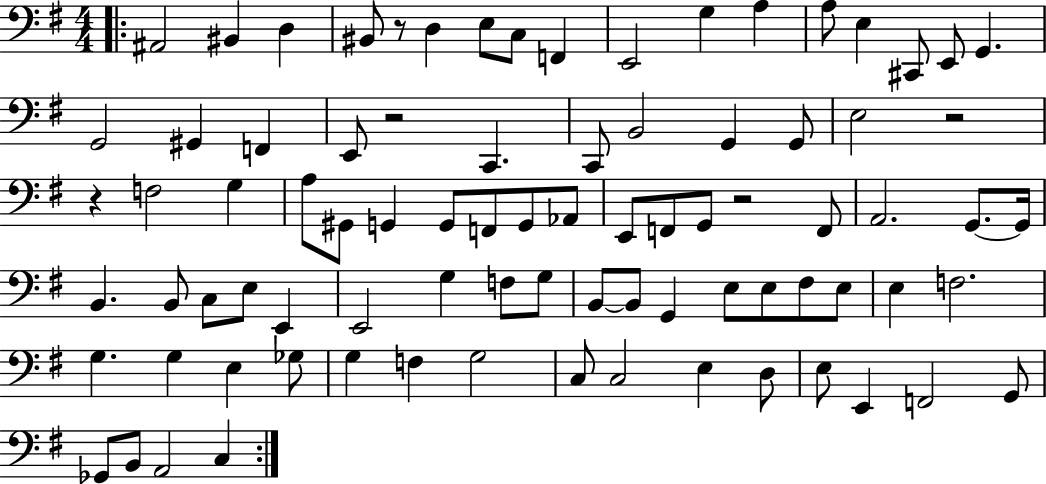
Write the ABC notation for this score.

X:1
T:
M:4/4
L:1/8
K:G clef=bass
|: ^A,,4 ^B,,2 D,2 | ^B,, z D,2 E, C, =F,,2 | E,,4 G,2 A,2 | A, E,2 ^C,, E,, G,,3 |
G,,4 ^G,,2 =F,,2 | E,, z4 C,,3 | C,, B,,4 G,,2 G,, | E,4 z4 |
z2 =F,4 G,2 | A, ^G,, =G,,2 =G,, =F,, =G,, _A,, | E,, =F,, G,, z4 =F,, | A,,6 G,,3/2- G,,/2 |
B,,3 B,, C, E, E,,2 | E,,4 G,2 =F, G, | B,,- B,, G,,2 E, E, F, E, | E,2 =F,6 |
G,3 G,2 E,2 _G, | G,2 =F,2 G,4 | C, C,4 E,2 D, | E, E,,2 =F,,4 G,, |
_G,, B,, A,,4 C,2 :|